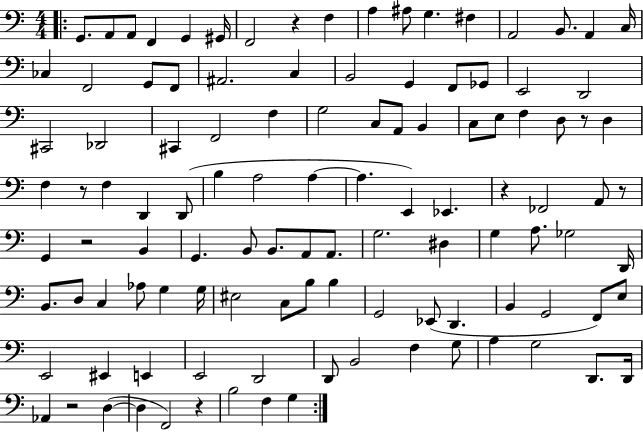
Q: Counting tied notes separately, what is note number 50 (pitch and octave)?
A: A3